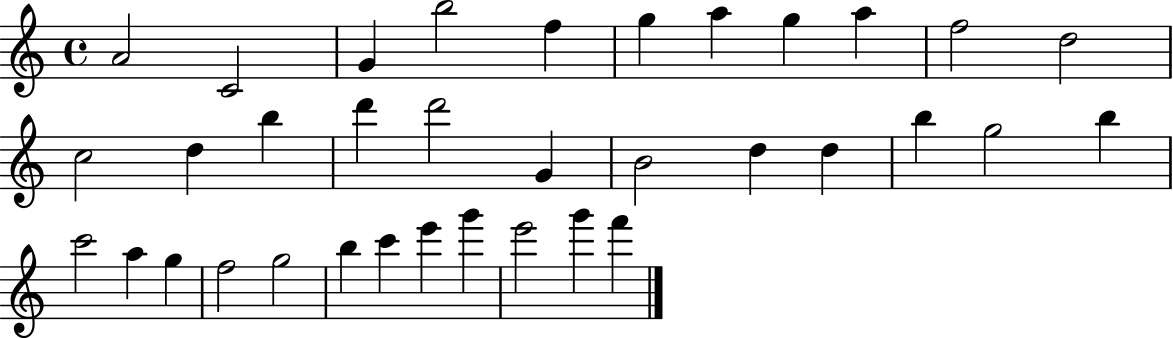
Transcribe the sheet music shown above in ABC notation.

X:1
T:
M:C
L:1/8
K:C
A4 C4 | G2 b4 f2 | g2 a2 g2 a2 | f4 d4 |
c4 d2 b2 | d'2 d'4 G2 | B4 d2 d2 | b2 g4 b2 |
c'4 a2 g2 | f4 g4 | b2 c'2 e'2 g'2 | e'4 g'2 f'2 |]